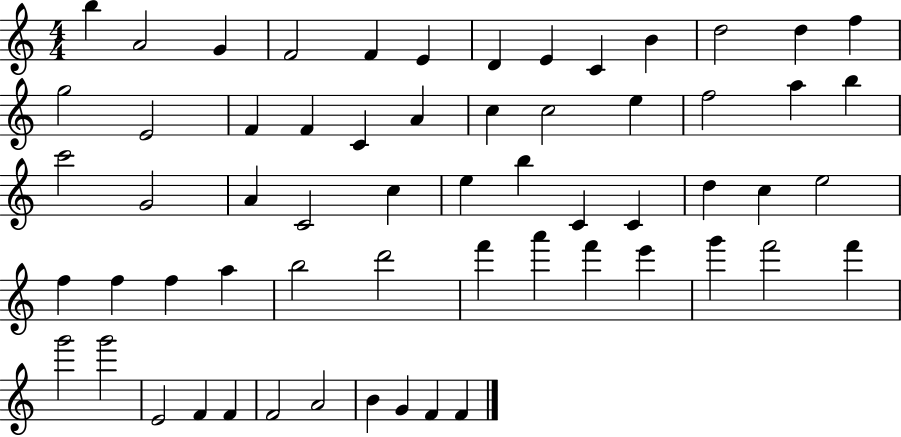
X:1
T:
M:4/4
L:1/8
K:C
b2 A4 G2 | F4 F2 E2 | D2 E2 C2 B2 | d4 d2 f2 |
g4 E4 | F2 F2 C2 A2 | c2 c4 e2 | f4 a2 b2 |
c'4 G4 | A2 C4 c2 | e2 b2 C2 C2 | d2 c2 e4 |
f2 f2 f2 a2 | b4 d'4 | f'2 a'2 f'2 e'2 | g'2 f'4 f'2 |
g'4 g'4 | E4 F2 F2 | F4 A4 | B2 G2 F2 F2 |]